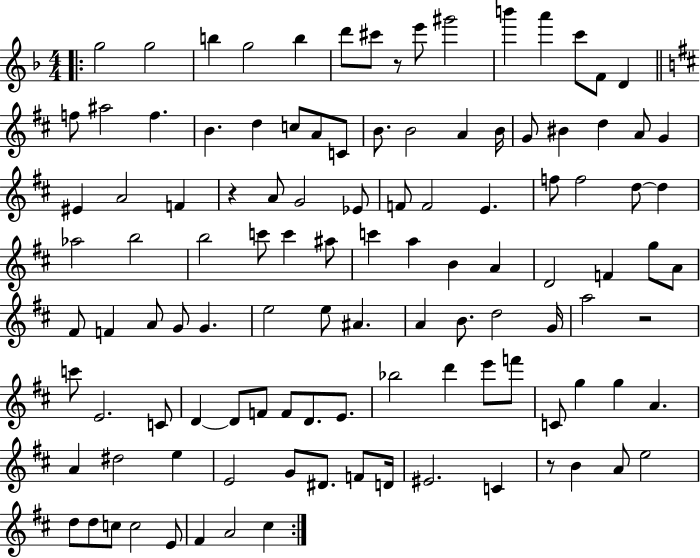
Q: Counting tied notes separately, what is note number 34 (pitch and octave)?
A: F4